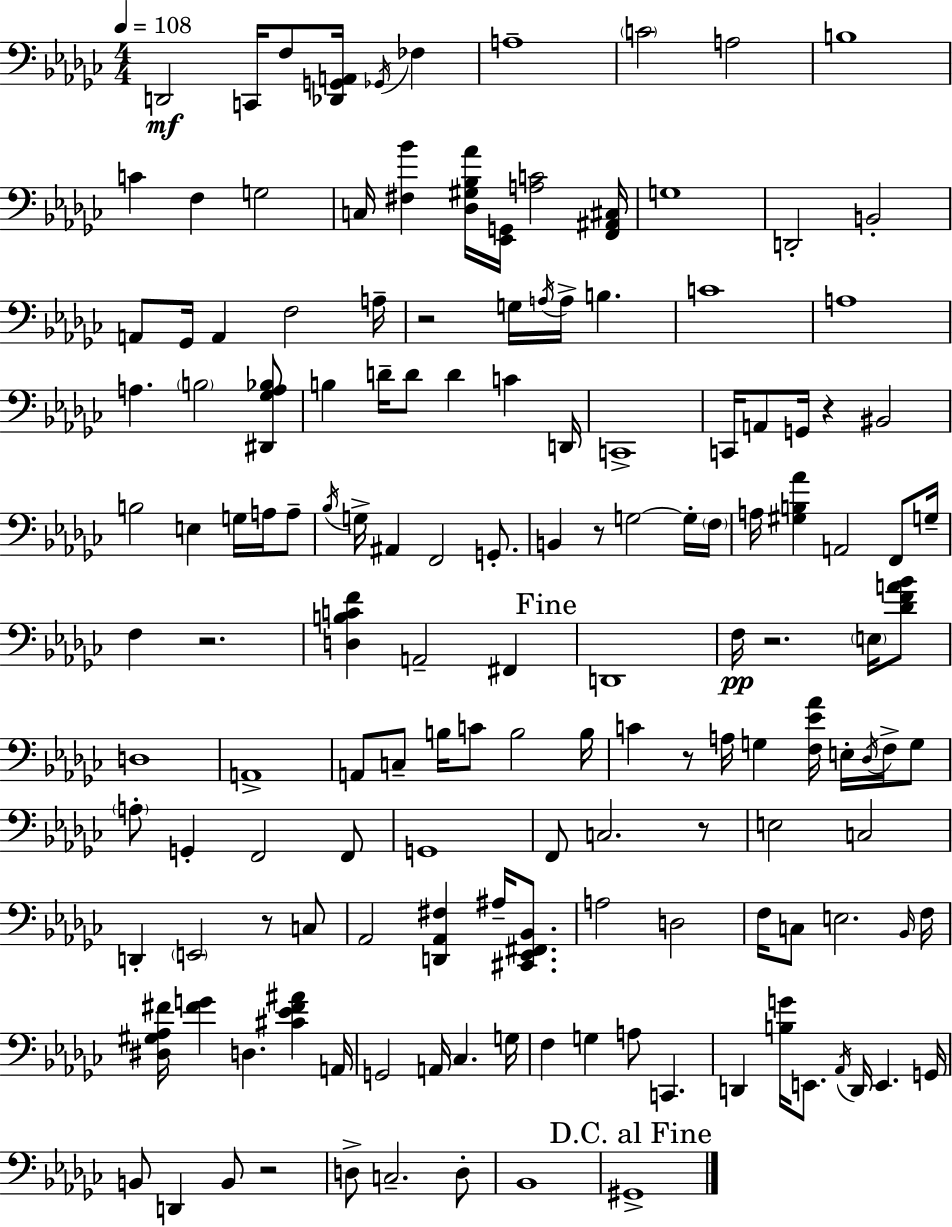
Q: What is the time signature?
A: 4/4